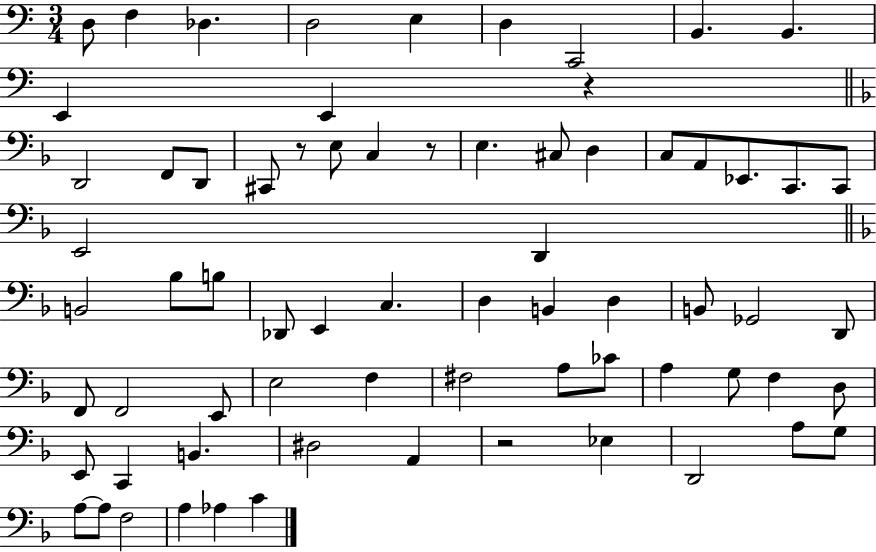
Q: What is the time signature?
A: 3/4